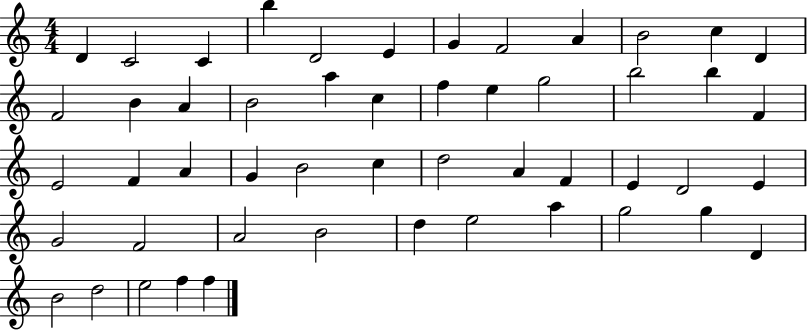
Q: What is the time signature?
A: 4/4